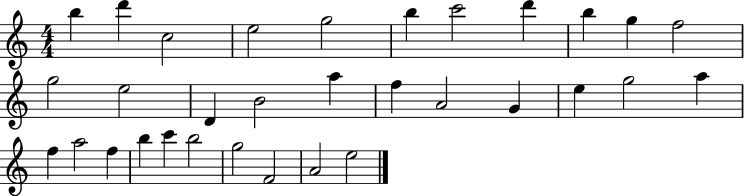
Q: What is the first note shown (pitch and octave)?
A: B5